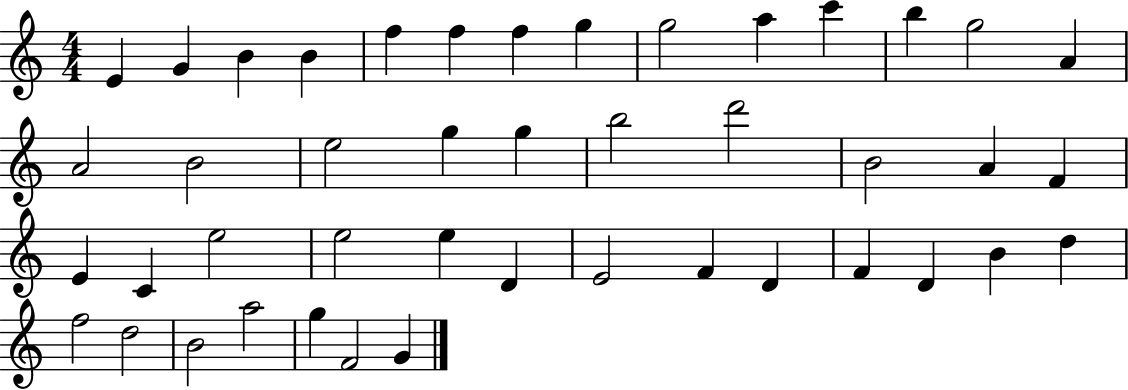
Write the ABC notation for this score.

X:1
T:
M:4/4
L:1/8
K:C
E2 G2 B2 B2 | f2 f2 f2 g2 | g4 a2 c'2 | b2 g4 A2 |
A4 B4 | e4 g2 g2 | b4 d'4 | B4 A2 F2 |
E2 C2 e4 | e4 e2 D2 | E4 F2 D2 | F2 D2 B2 d2 |
f4 d4 | B4 a4 | g2 F4 G2 |]